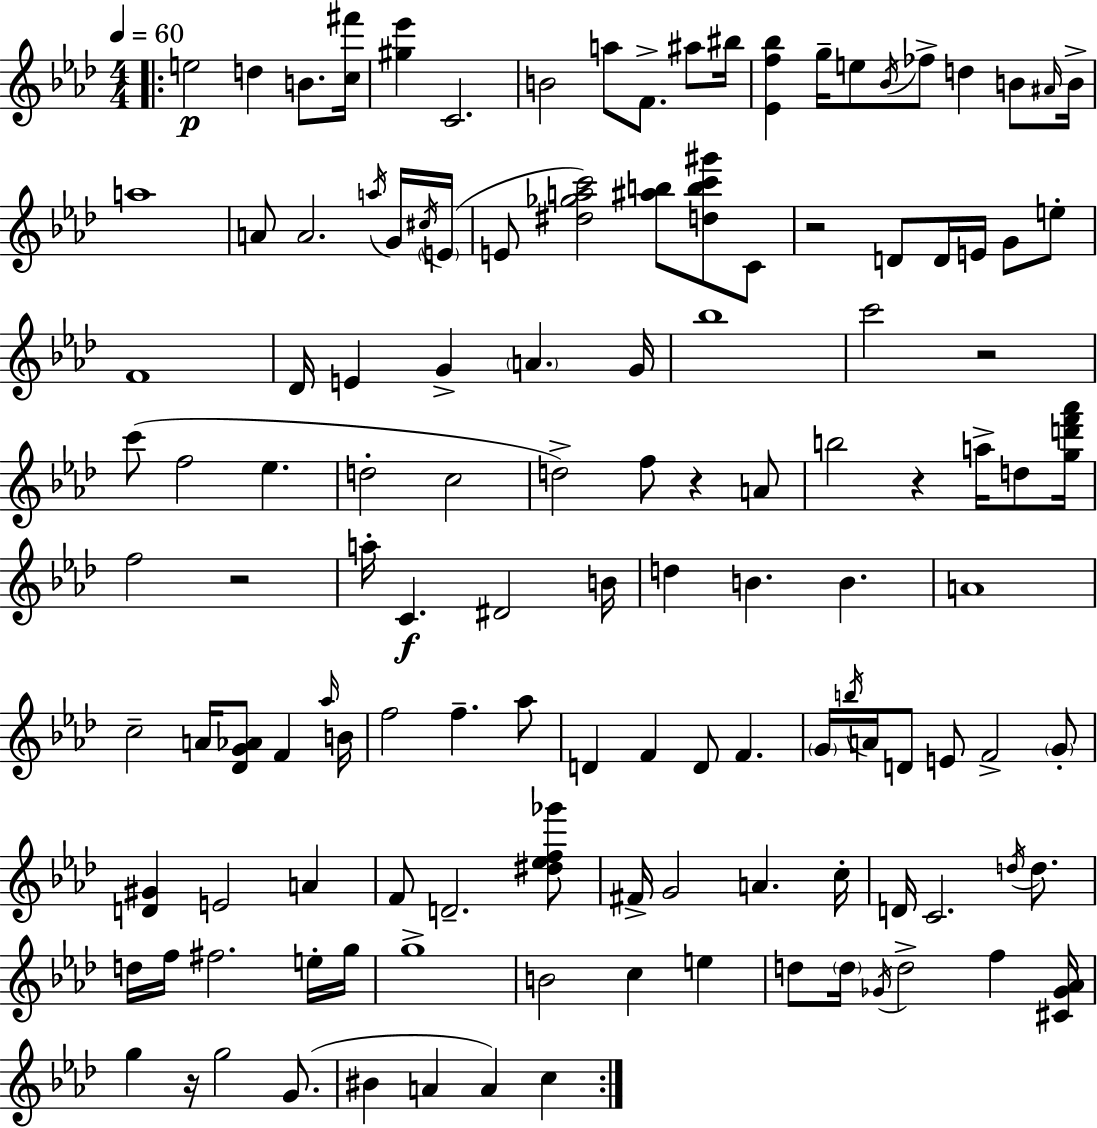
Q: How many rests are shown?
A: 6